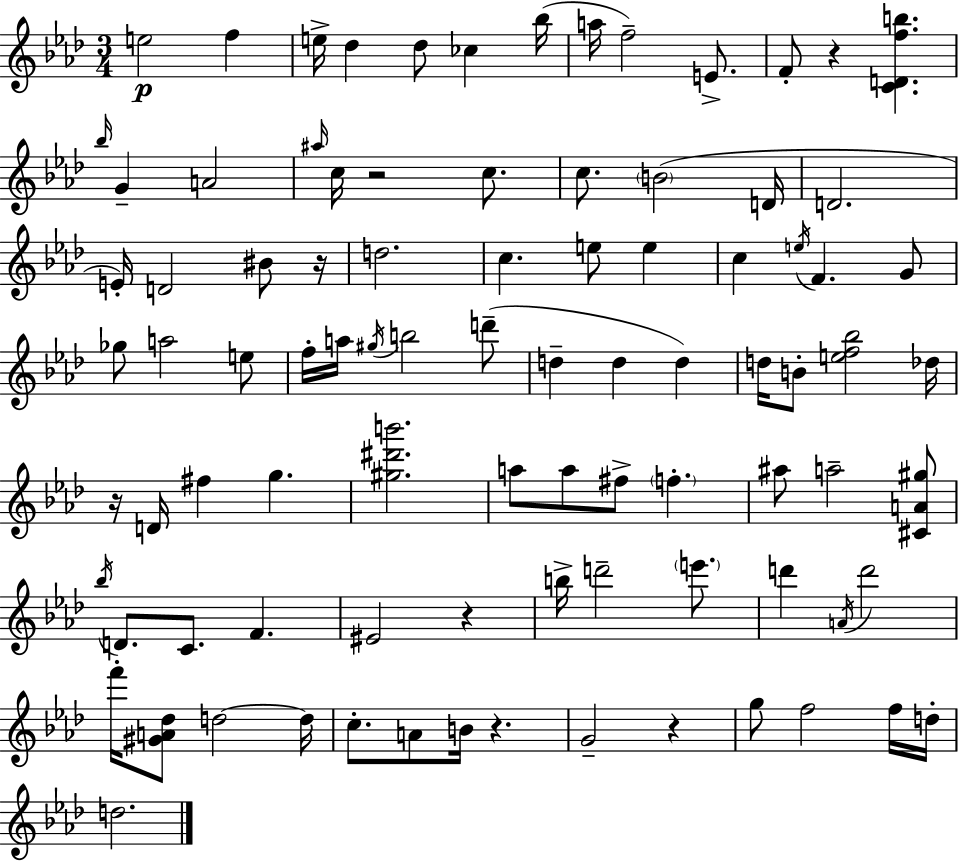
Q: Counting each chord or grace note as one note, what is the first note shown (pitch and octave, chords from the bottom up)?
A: E5